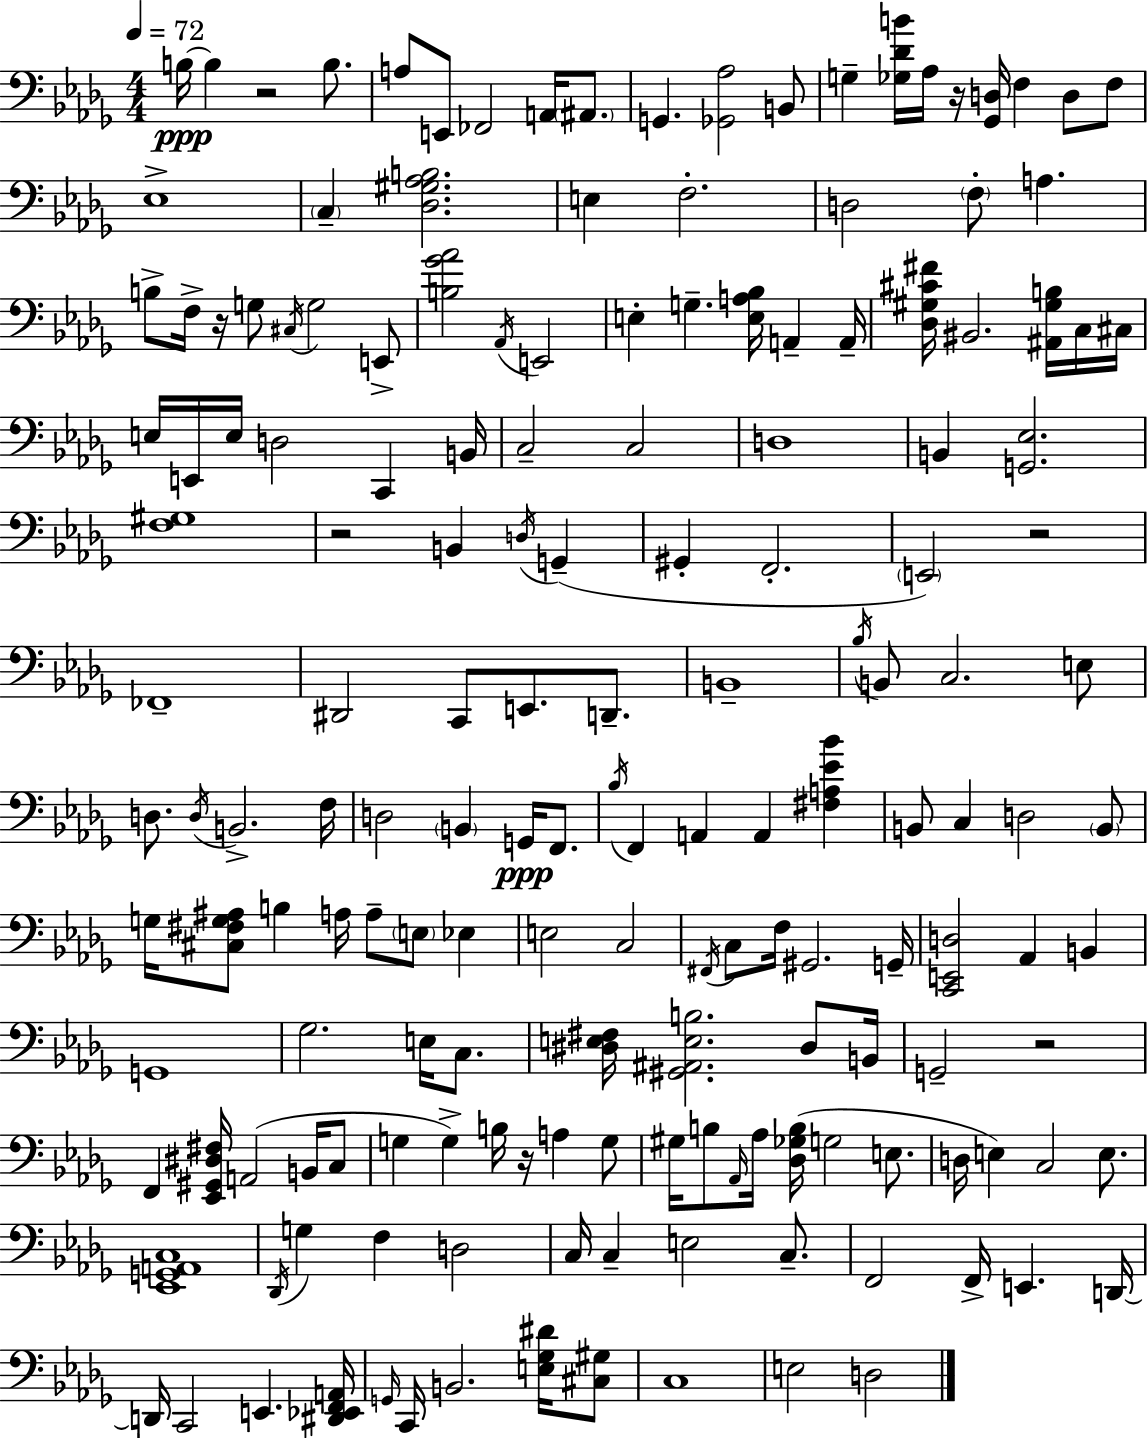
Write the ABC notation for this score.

X:1
T:
M:4/4
L:1/8
Q:1/4=72
K:Bbm clef=bass
!ppp!=B,/2- =B,2 z4 =B,3/2 | =A, =E,, _F,,4 =A,,/2 ^A,,3/2 | =G,,3 [_G,,A,]4 =B,, | !tenuto!=G,2 [_G,D=B]/2 A,/2 z/2 [_G,,=D,]/2 F,2 =D, F, |
!accent!E,8 | !tenuto!C,2 [D,^G,A,=B,]6 | =E,2 .F,6 | =D,4 .F, =A,3 |
!accent!=B, !accent!F,/2 z/2 =G, {/^C,/2} =G,4 !accent!=E,, | [=B,GA]4 {/A,,/2} =E,,4 | .=E,2 !tenuto!=G,3 [=E,=A,B,]/2 !tenuto!=A,,2 !tenuto!=A,,/2 | [D,^G,^C^F]/2 ^B,,6 [^A,,^G,=B,]/2 =C,/2 ^C,/2 |
=E,/2 =E,,/2 =E,/2 =D,4 C,,2 =B,,/2 | !tenuto!C,4 C,4 | =D,8 | =B,,2 [=G,,E,]6 |
[F,^G,]8 | z4 =B,,2 {/=D,/2} (!tenuto!=G,,2 | .^G,,2 .F,,6 | =E,,4) z4 |
!tenuto!_F,,8 | ^D,,4 C,, =E,,3/2 !tenuto!=D,,3/2 | !tenuto!=B,,8 | {/B,/2} =B,, C,6 =E, |
=D,3/2 {/=D,/2} !accent!=B,,6 F,/2 | =D,4 =B,,2 !ppp!=G,,/2 F,,3/2 | {/B,/2} F,,2 =A,,2 =A,,2 [^F,=A,EB]2 | =B,, C,2 =D,4 =B,, |
=G,/2 [^C,^F,=G,^A,] =B,2 =A,/2 !tenuto!=A, =E, _E,2 | =E,4 C,4 | {/^F,,/2} C, =F,/2 ^G,,6 !tenuto!=G,,/2 | [C,,=E,,=D,]4 A,,2 =B,,2 |
=G,,8 | G,6 =E,/2 C,3/2 | [^D,=E,^F,]/2 [^G,,^A,,=E,=B,]6 ^D, =B,,/2 | !tenuto!=G,,4 z4 |
F,,2 [E,,^G,,^D,^F,]/2 (=A,,4 =B,,/2 C, | =G,2 !accent!=G,2) =B,/2 z/2 =A,2 =G, | ^G,/2 =B, {A,,/2} A,/2 ([D,_G,=B,]/2 =G,4 =E,3/2 | =D,/2 =E,2) C,4 =E,3/2 |
[E,,=G,,=A,,C,]8 | {/D,,/2} =G,2 F,2 =D,4 | C,/2 !tenuto!C,2 =E,4 !tenuto!C,3/2 | F,,4 !accent!F,,/2 =E,,3 =D,,/2- |
=D,,/2 C,,4 =E,,3 [^D,,_E,,F,,=A,,]/2 | {=G,,/2} C,,/2 =B,,6 [=E,_G,^D]/2 [^C,^G,] | C,8 | =E,4 =D,4 |]